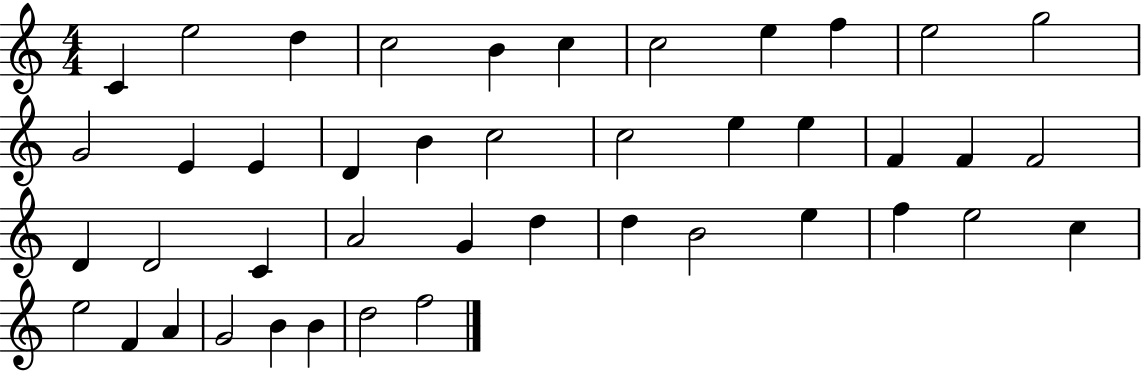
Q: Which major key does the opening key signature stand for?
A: C major